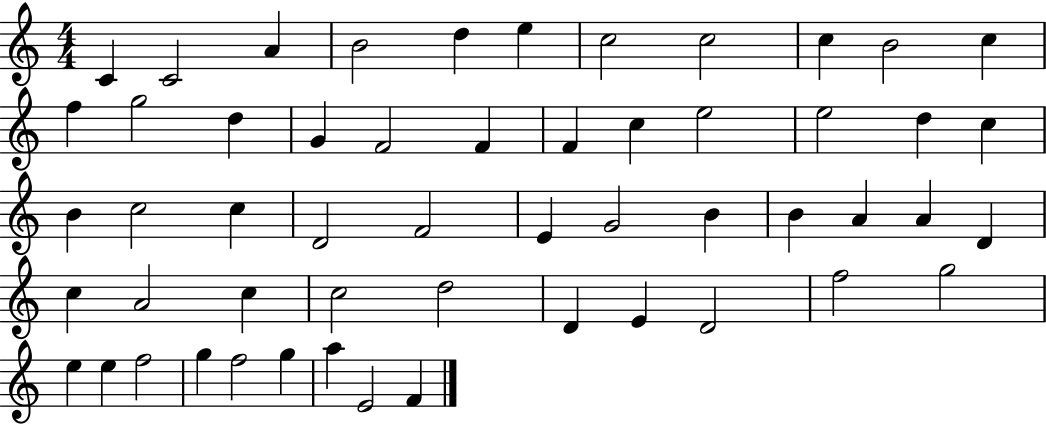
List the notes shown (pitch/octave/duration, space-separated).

C4/q C4/h A4/q B4/h D5/q E5/q C5/h C5/h C5/q B4/h C5/q F5/q G5/h D5/q G4/q F4/h F4/q F4/q C5/q E5/h E5/h D5/q C5/q B4/q C5/h C5/q D4/h F4/h E4/q G4/h B4/q B4/q A4/q A4/q D4/q C5/q A4/h C5/q C5/h D5/h D4/q E4/q D4/h F5/h G5/h E5/q E5/q F5/h G5/q F5/h G5/q A5/q E4/h F4/q